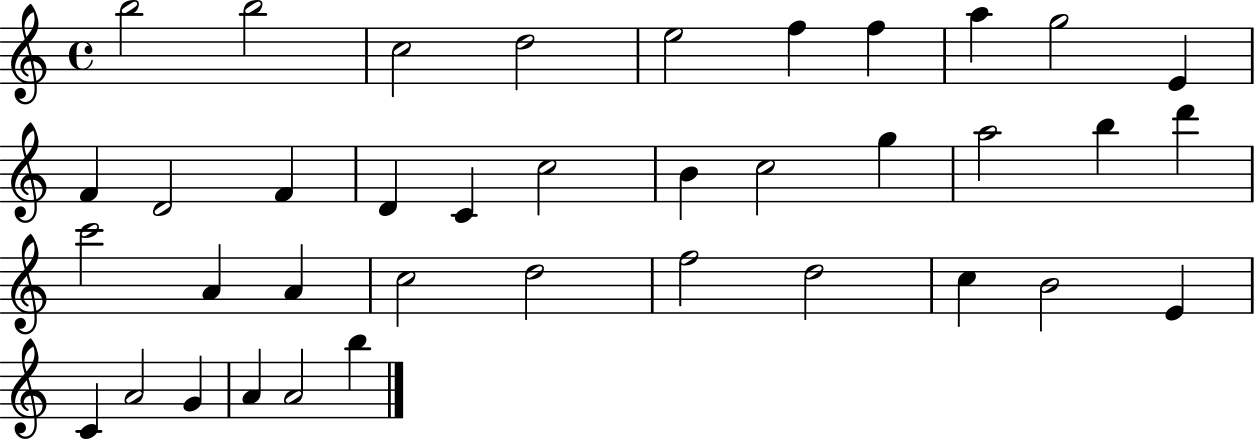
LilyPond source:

{
  \clef treble
  \time 4/4
  \defaultTimeSignature
  \key c \major
  b''2 b''2 | c''2 d''2 | e''2 f''4 f''4 | a''4 g''2 e'4 | \break f'4 d'2 f'4 | d'4 c'4 c''2 | b'4 c''2 g''4 | a''2 b''4 d'''4 | \break c'''2 a'4 a'4 | c''2 d''2 | f''2 d''2 | c''4 b'2 e'4 | \break c'4 a'2 g'4 | a'4 a'2 b''4 | \bar "|."
}